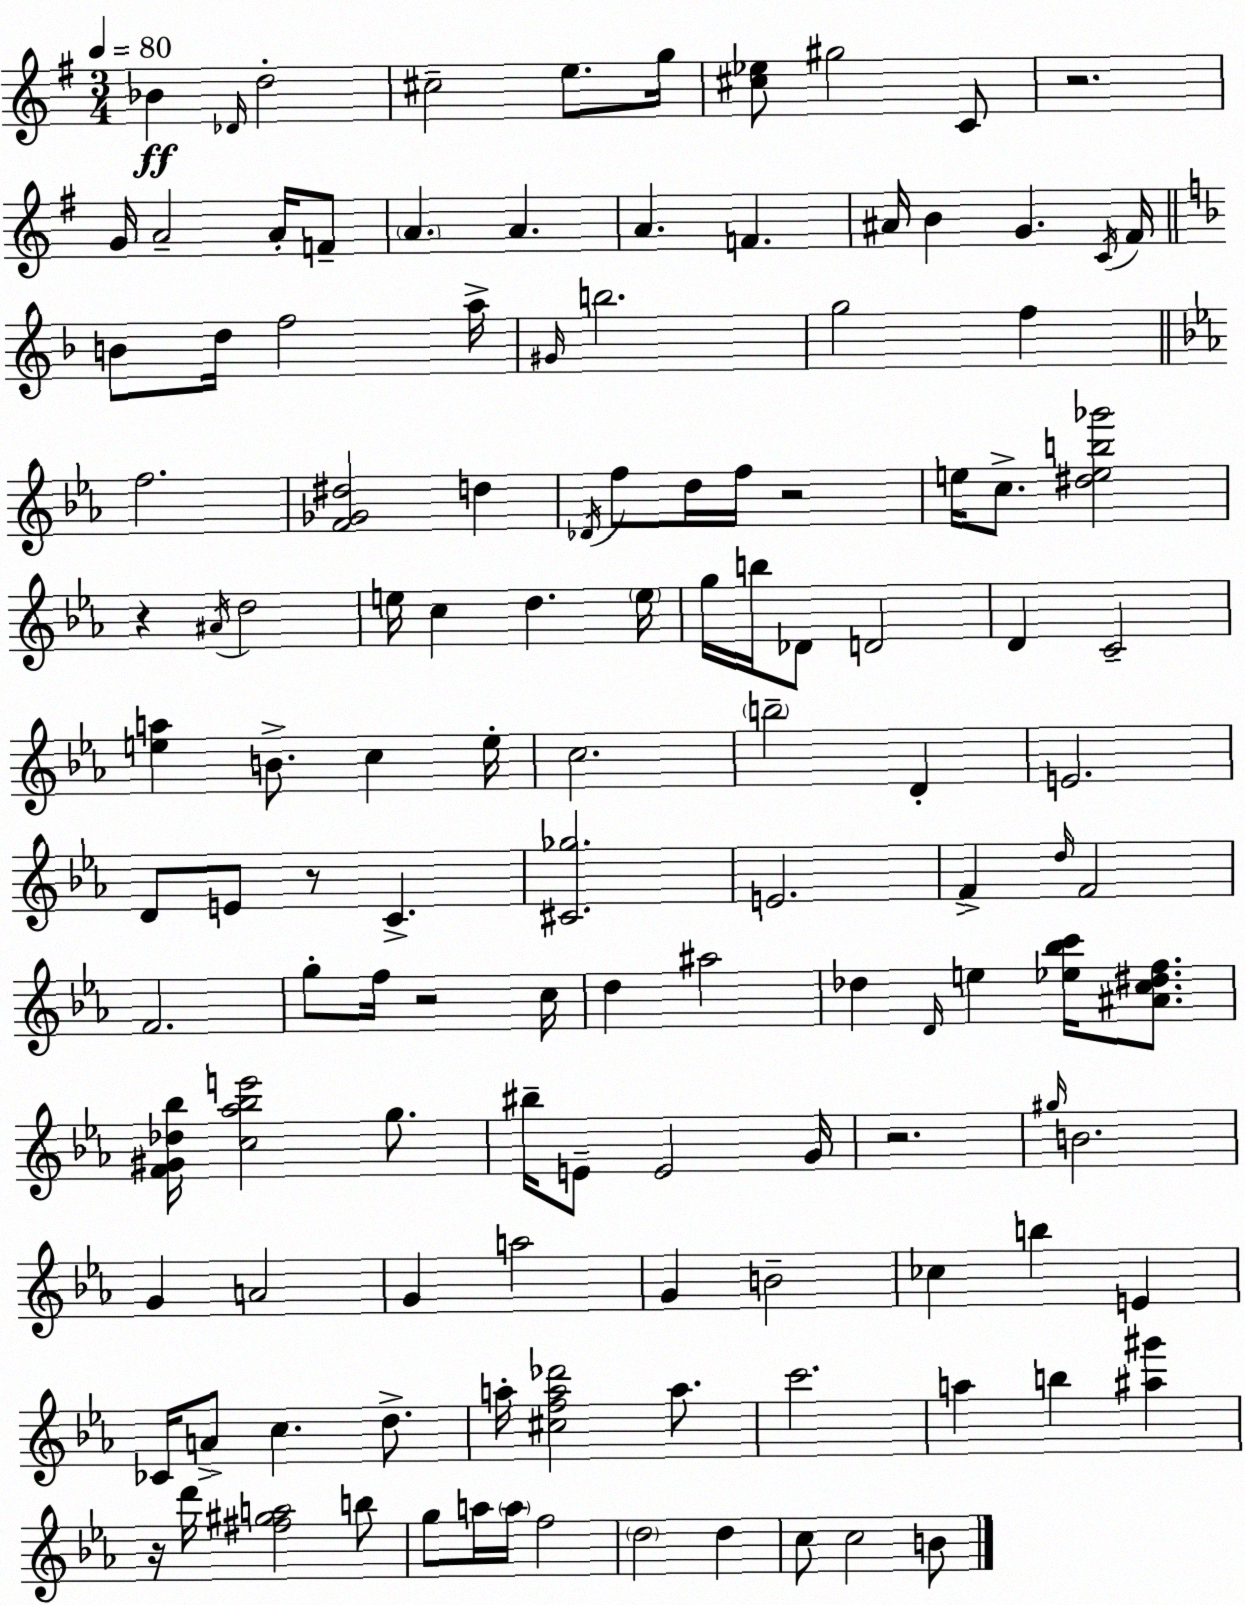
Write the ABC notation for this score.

X:1
T:
M:3/4
L:1/8
Q:1/4=80
K:Em
!ff!_B2 {_D/2} .=d4 | !tenuto!^c4 e3/2 g/2 | [^c_e] ^g4 =C | z6 |
G/2 !tenuto!A4 .A/2 !tenuto!=F | A3 A3 | A3 =F3 | ^A/2 B2 G3 {/C/2} F/2 ||
K:F
=B d/2 f4 !accent!a/2 | {^G/2} =b6 | g4 f2 ||
K:Eb
f6 | [F_G^d]4 =d2 | {/_D/2} f =d/2 f/2 z4 | =e/2 !accent!c3/2 [^d=e=b_g']4 |
z2 {/^A/2} d4 | =e/2 c2 d3 =e/2 | g/2 =b/2 _D =D4 | D2 !tenuto!C4 |
[=e=a]2 !accent!=B3/2 c2 .=e/2 | c6 | !tenuto!=b4 .D2 | =E6 |
D =E z !accent!C3 | [^C_g]6 | =E6 | !accent!F2 {d/2} F4 |
F6 | .g f/2 z4 c/2 | d2 ^a4 | _d2 {=D/2} =e2 [_ebc']/2 [^Ac^df]3/2 |
[F^G_db]/2 [cab=e']4 =g3/2 | !tenuto!^b/2 !tenuto!=E =E4 G/2 | z6 | {^g/2} =B6 |
G2 =A4 | G2 =a4 | G2 !tenuto!=B4 | _c2 =b2 =E2 |
_C/2 !accent!=A =c3 !accent!d3/2 | .=a/2 [^cf=a_d']4 =a3/2 | c'6 | =a2 =b2 [^a^g']2 |
z/2 d'/2 [^f^g=a]4 =b | g =a/2 =a/2 f4 | d4 d2 | c c4 =B |]